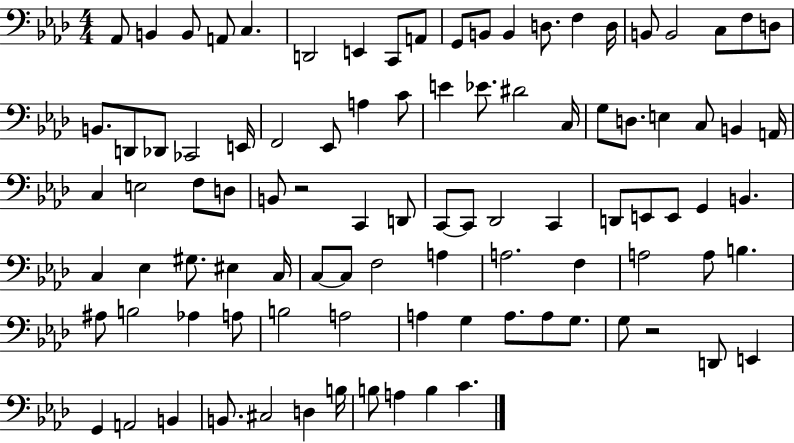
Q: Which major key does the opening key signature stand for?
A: Ab major